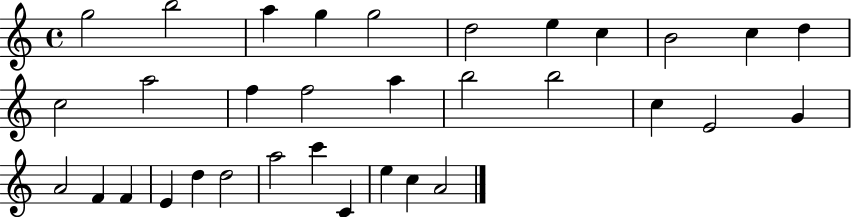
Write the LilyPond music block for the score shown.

{
  \clef treble
  \time 4/4
  \defaultTimeSignature
  \key c \major
  g''2 b''2 | a''4 g''4 g''2 | d''2 e''4 c''4 | b'2 c''4 d''4 | \break c''2 a''2 | f''4 f''2 a''4 | b''2 b''2 | c''4 e'2 g'4 | \break a'2 f'4 f'4 | e'4 d''4 d''2 | a''2 c'''4 c'4 | e''4 c''4 a'2 | \break \bar "|."
}